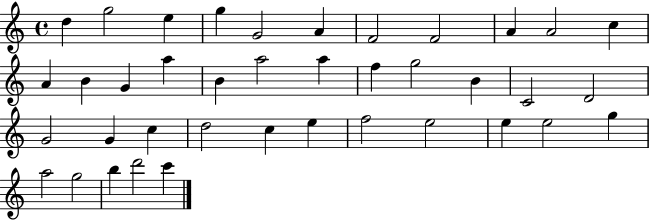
D5/q G5/h E5/q G5/q G4/h A4/q F4/h F4/h A4/q A4/h C5/q A4/q B4/q G4/q A5/q B4/q A5/h A5/q F5/q G5/h B4/q C4/h D4/h G4/h G4/q C5/q D5/h C5/q E5/q F5/h E5/h E5/q E5/h G5/q A5/h G5/h B5/q D6/h C6/q